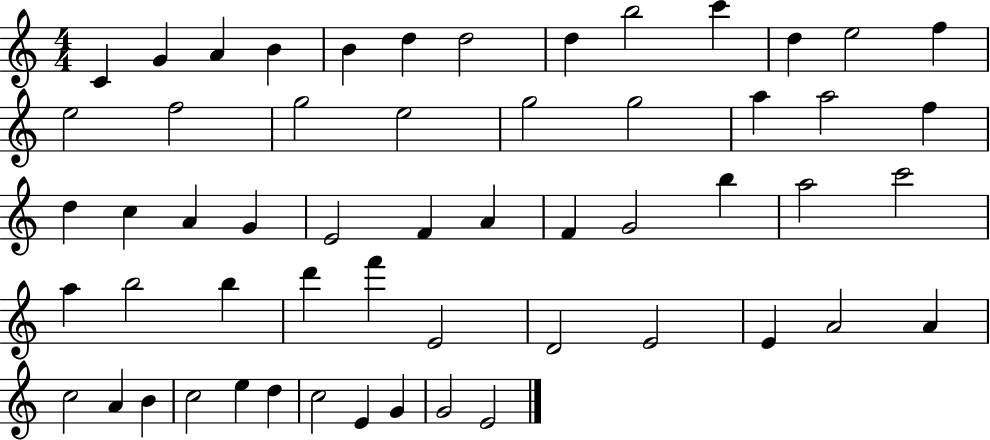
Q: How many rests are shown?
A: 0